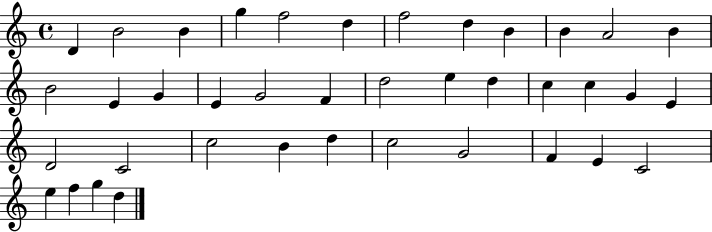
D4/q B4/h B4/q G5/q F5/h D5/q F5/h D5/q B4/q B4/q A4/h B4/q B4/h E4/q G4/q E4/q G4/h F4/q D5/h E5/q D5/q C5/q C5/q G4/q E4/q D4/h C4/h C5/h B4/q D5/q C5/h G4/h F4/q E4/q C4/h E5/q F5/q G5/q D5/q